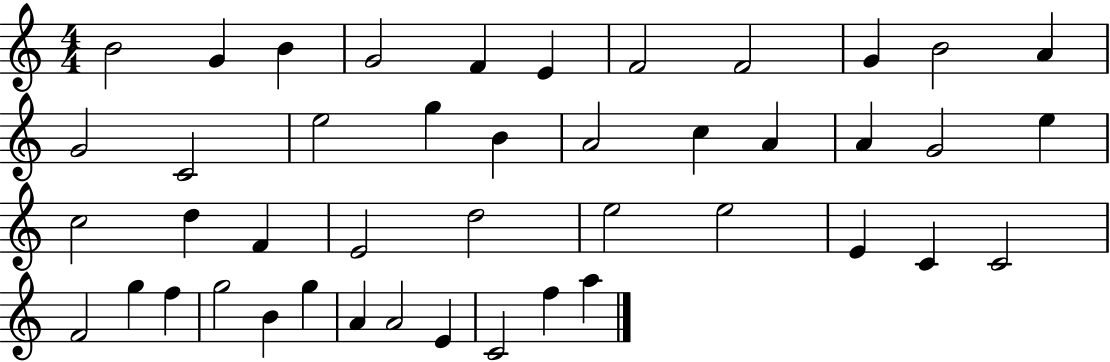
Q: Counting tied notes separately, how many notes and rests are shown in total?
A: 44